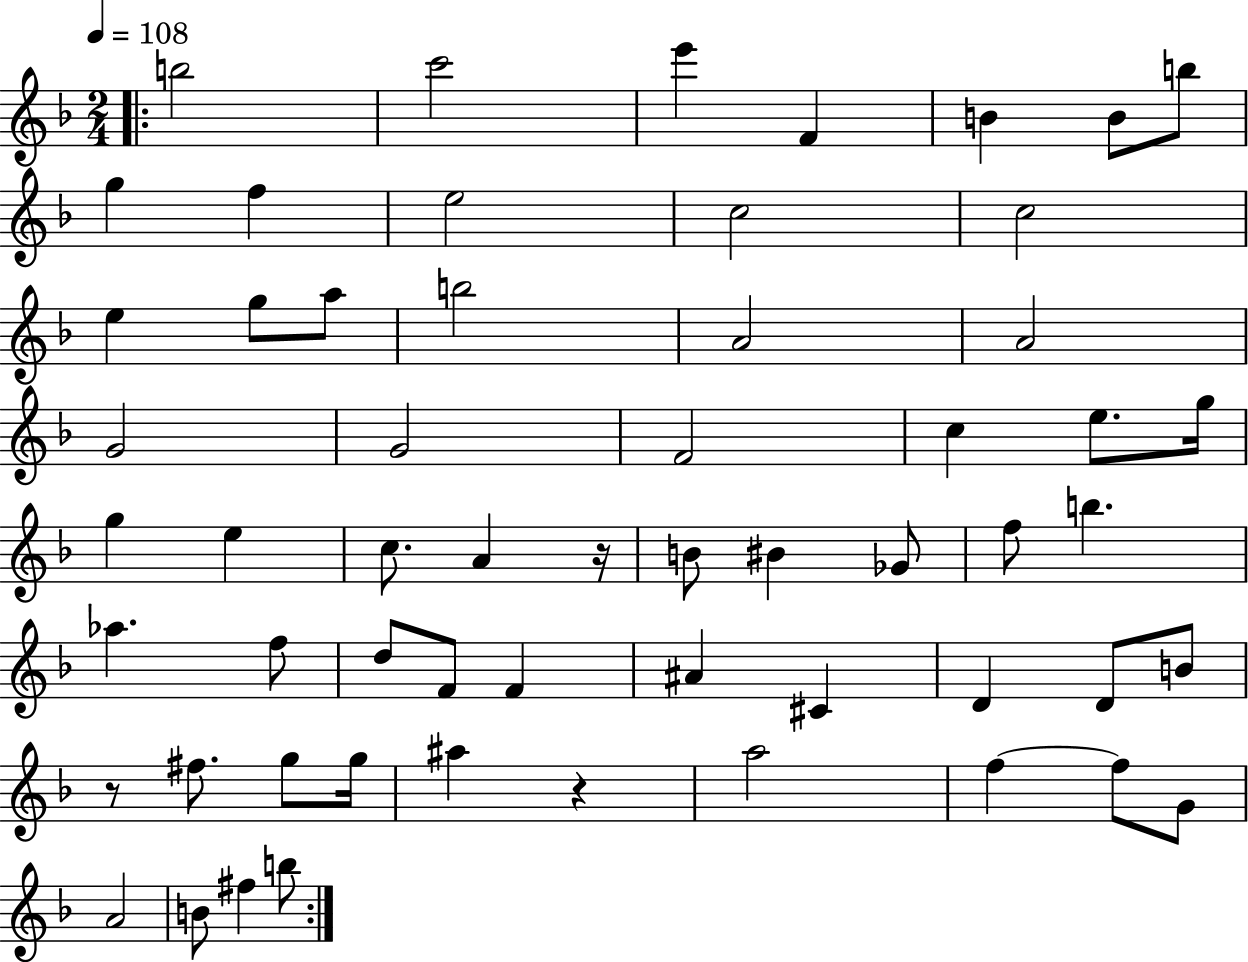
B5/h C6/h E6/q F4/q B4/q B4/e B5/e G5/q F5/q E5/h C5/h C5/h E5/q G5/e A5/e B5/h A4/h A4/h G4/h G4/h F4/h C5/q E5/e. G5/s G5/q E5/q C5/e. A4/q R/s B4/e B#4/q Gb4/e F5/e B5/q. Ab5/q. F5/e D5/e F4/e F4/q A#4/q C#4/q D4/q D4/e B4/e R/e F#5/e. G5/e G5/s A#5/q R/q A5/h F5/q F5/e G4/e A4/h B4/e F#5/q B5/e